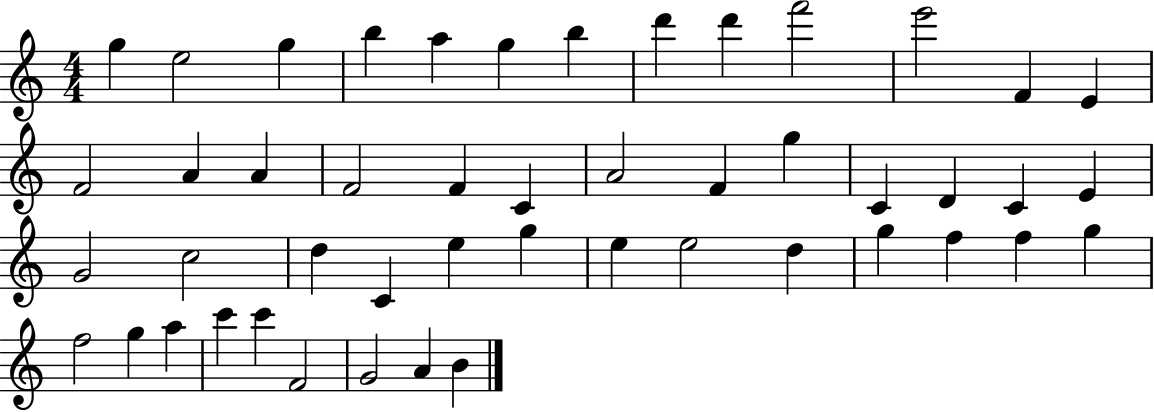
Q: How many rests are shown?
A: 0